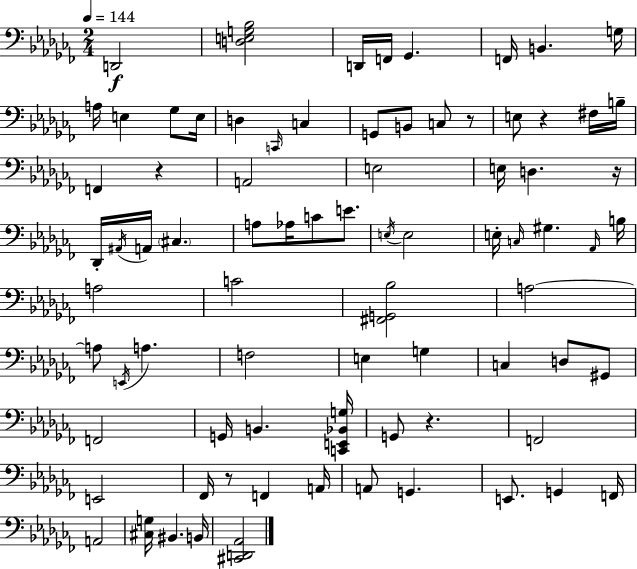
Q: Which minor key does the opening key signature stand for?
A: Ab minor